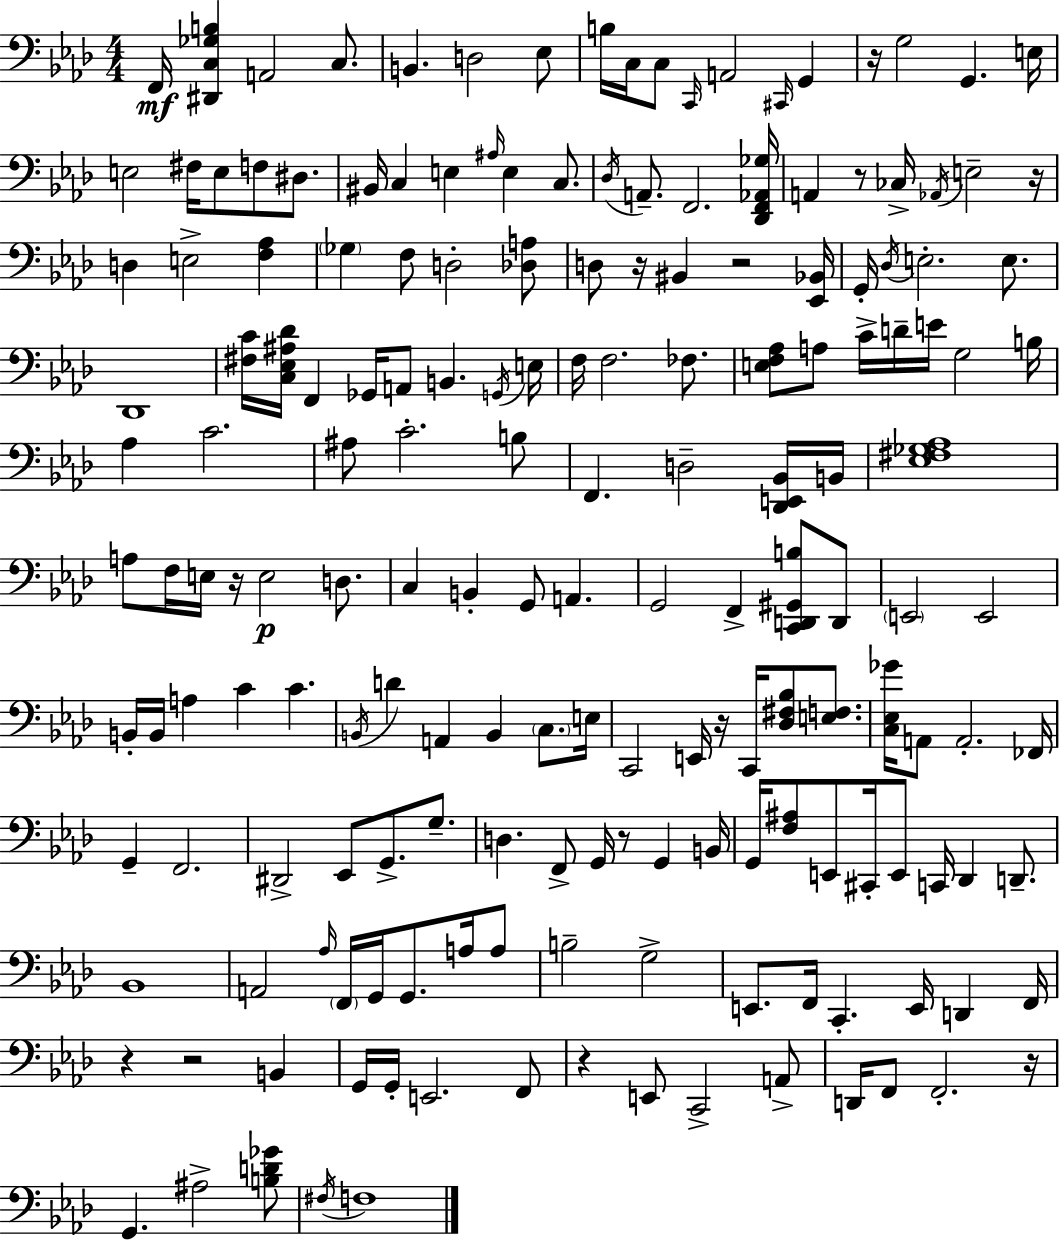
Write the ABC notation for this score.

X:1
T:
M:4/4
L:1/8
K:Fm clef=bass
!mf!F,,/2 [^D,,C,_G,=B,]2 =A,,4 C,3/2 | =B,,3 =D,4 E, | =B,/2 C,/2 C, {C,,/2} =A,,4 {^C,,/2} G,,2 | z/2 G,4 G,,3 =E,/2 |
=E,4 ^F,/2 =E, =F, ^D,3/2 | ^B,,/2 C,2 =E,2 {^A,/2} =E,2 C,3/2 | {/D,/2} !tenuto!=A,,3/2 F,,6 [D,,F,,_A,,_G,]/2 | =A,,2 z !accent!_C,/2 {/_A,,/2} !tenuto!=E,4 z/2 |
=D,2 !accent!=E,4 [F,A,]2 | _G,2 F, .=D,4 [_D,=A,] | =D, z/2 ^B,,2 z4 [E,,_B,,]/2 | .G,,/2 {/D,/2} .=E,6 =E,3/2 |
D,,8 | [^F,C]/2 [C,E,^A,D]/2 =F,,2 _G,,/2 =A,, =B,,3 {/=G,,/2} =E,/2 | F,/2 F,6 _F,3/2 | [=E,F,A,] =A, !accent!C/2 !tenuto!=D/2 =E/2 G,4 =B,/2 |
A,2 C6 | ^A, .C6 =B, | F,,3 !tenuto!=D,4 [_D,,=E,,B,,]/2 =B,,/2 | [E,^F,_G,A,]8 |
=A, F,/2 =E,/2 z/2 !p!=E,4 =D,3/2 | C,2 .=B,,2 G,, =A,,3 | G,,4 !accent!F,,2 [C,,=D,,^G,,=B,] =D,, | =E,,4 =E,,4 |
.=B,,/2 =B,,/2 =A,2 C2 C3 | {/=B,,/2} =D2 =A,,2 =B,,2 C,3/2 =E,/2 | C,,4 =E,,/2 z/2 C,,/2 [D,^F,B,] [=E,=F,]3/2 | [C,E,_G]/2 =A,, .=A,,6 _F,,/2 |
!tenuto!G,,2 F,,6 | !accent!^D,,4 E,, !accent!G,,3/2 !tenuto!G,3/2 | =D,3 !accent!F,, G,,/2 z G,,2 =B,,/2 | G,,/2 [F,^A,] =E,, .^C,,/2 =E,, =C,,/2 D,,2 !tenuto!=D,,3/2 |
B,,8 | =A,,4 {_A,/2} F,,/2 G,,/2 G,,3/2 =A,/2 =A, | !tenuto!=B,4 !accent!G,4 | =E,,3/2 F,,/2 .C,,3 =E,,/2 =D,,2 F,,/2 |
z2 z4 =B,,2 | G,,/2 .G,,/2 =E,,6 F,, | z2 =E,, !accent!C,,4 !accent!=A,, | =D,,/2 F,, .F,,6 z/2 |
G,,3 !accent!^A,4 [=B,=D_G] | {/^F,/2} =F,8 |]